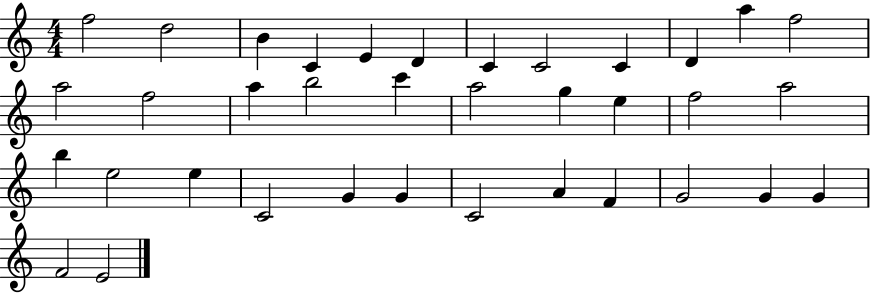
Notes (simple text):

F5/h D5/h B4/q C4/q E4/q D4/q C4/q C4/h C4/q D4/q A5/q F5/h A5/h F5/h A5/q B5/h C6/q A5/h G5/q E5/q F5/h A5/h B5/q E5/h E5/q C4/h G4/q G4/q C4/h A4/q F4/q G4/h G4/q G4/q F4/h E4/h